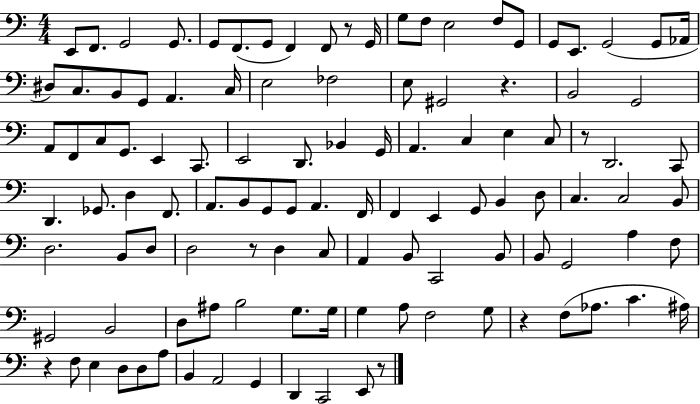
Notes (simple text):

E2/e F2/e. G2/h G2/e. G2/e F2/e. G2/e F2/q F2/e R/e G2/s G3/e F3/e E3/h F3/e G2/e G2/e E2/e. G2/h G2/e Ab2/s D#3/e C3/e. B2/e G2/e A2/q. C3/s E3/h Fb3/h E3/e G#2/h R/q. B2/h G2/h A2/e F2/e C3/e G2/e. E2/q C2/e. E2/h D2/e. Bb2/q G2/s A2/q. C3/q E3/q C3/e R/e D2/h. C2/e D2/q. Gb2/e. D3/q F2/e. A2/e. B2/e G2/e G2/e A2/q. F2/s F2/q E2/q G2/e B2/q D3/e C3/q. C3/h B2/e D3/h. B2/e D3/e D3/h R/e D3/q C3/e A2/q B2/e C2/h B2/e B2/e G2/h A3/q F3/e G#2/h B2/h D3/e A#3/e B3/h G3/e. G3/s G3/q A3/e F3/h G3/e R/q F3/e Ab3/e. C4/q. A#3/s R/q F3/e E3/q D3/e D3/e A3/e B2/q A2/h G2/q D2/q C2/h E2/e R/e